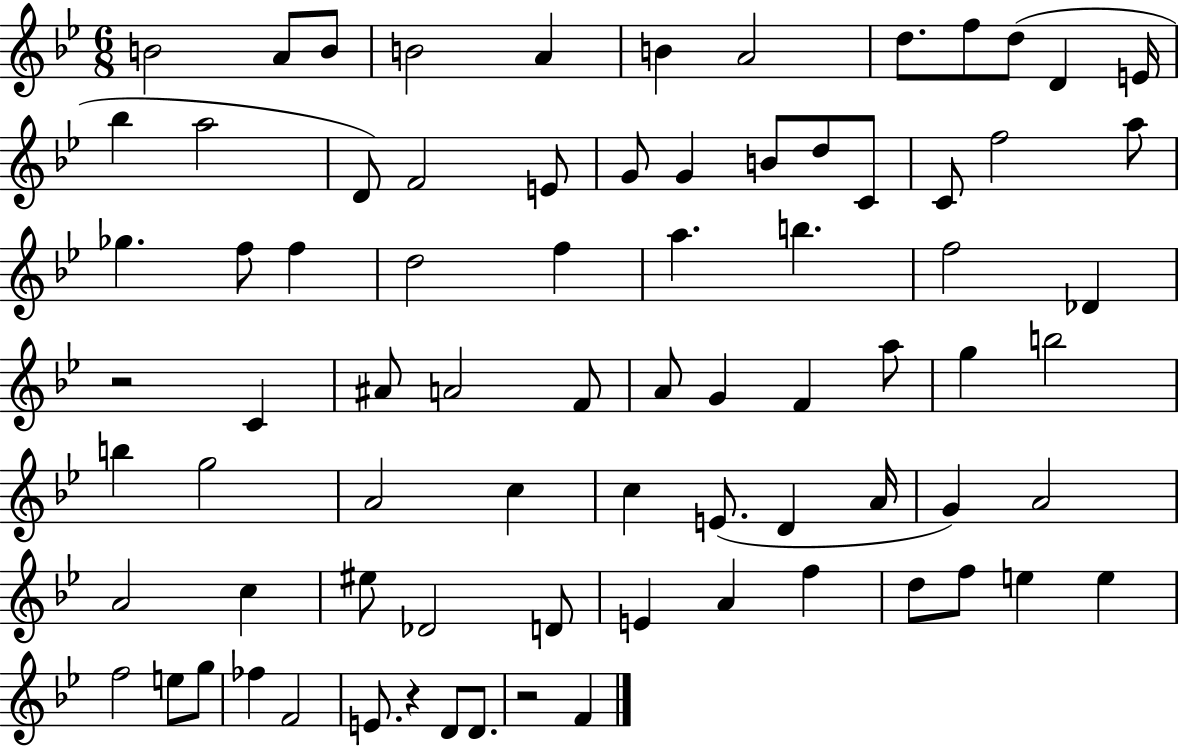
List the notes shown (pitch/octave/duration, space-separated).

B4/h A4/e B4/e B4/h A4/q B4/q A4/h D5/e. F5/e D5/e D4/q E4/s Bb5/q A5/h D4/e F4/h E4/e G4/e G4/q B4/e D5/e C4/e C4/e F5/h A5/e Gb5/q. F5/e F5/q D5/h F5/q A5/q. B5/q. F5/h Db4/q R/h C4/q A#4/e A4/h F4/e A4/e G4/q F4/q A5/e G5/q B5/h B5/q G5/h A4/h C5/q C5/q E4/e. D4/q A4/s G4/q A4/h A4/h C5/q E#5/e Db4/h D4/e E4/q A4/q F5/q D5/e F5/e E5/q E5/q F5/h E5/e G5/e Fb5/q F4/h E4/e. R/q D4/e D4/e. R/h F4/q